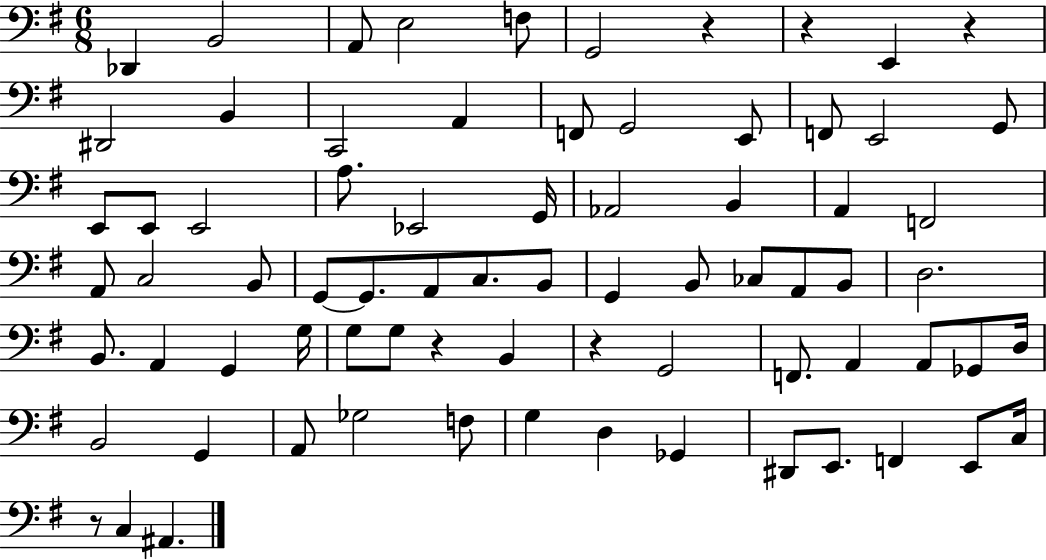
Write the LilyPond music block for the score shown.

{
  \clef bass
  \numericTimeSignature
  \time 6/8
  \key g \major
  des,4 b,2 | a,8 e2 f8 | g,2 r4 | r4 e,4 r4 | \break dis,2 b,4 | c,2 a,4 | f,8 g,2 e,8 | f,8 e,2 g,8 | \break e,8 e,8 e,2 | a8. ees,2 g,16 | aes,2 b,4 | a,4 f,2 | \break a,8 c2 b,8 | g,8~ g,8. a,8 c8. b,8 | g,4 b,8 ces8 a,8 b,8 | d2. | \break b,8. a,4 g,4 g16 | g8 g8 r4 b,4 | r4 g,2 | f,8. a,4 a,8 ges,8 d16 | \break b,2 g,4 | a,8 ges2 f8 | g4 d4 ges,4 | dis,8 e,8. f,4 e,8 c16 | \break r8 c4 ais,4. | \bar "|."
}